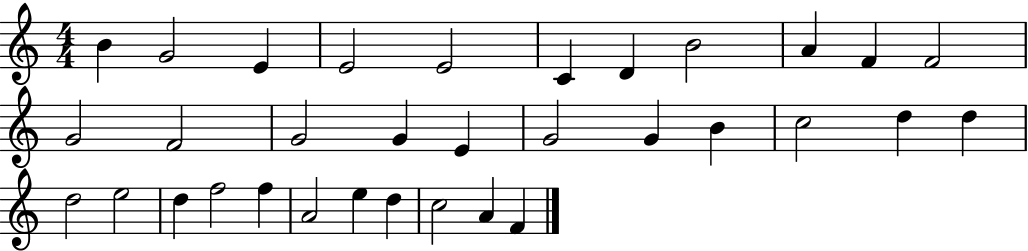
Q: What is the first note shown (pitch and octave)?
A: B4